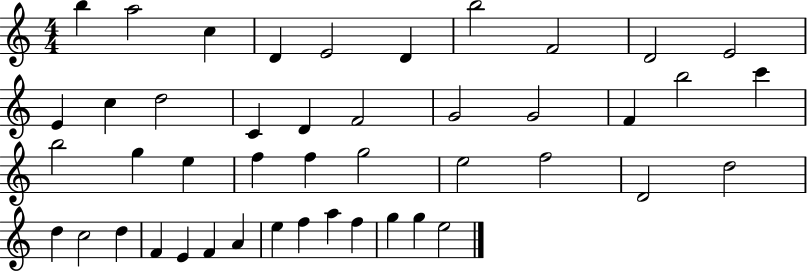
{
  \clef treble
  \numericTimeSignature
  \time 4/4
  \key c \major
  b''4 a''2 c''4 | d'4 e'2 d'4 | b''2 f'2 | d'2 e'2 | \break e'4 c''4 d''2 | c'4 d'4 f'2 | g'2 g'2 | f'4 b''2 c'''4 | \break b''2 g''4 e''4 | f''4 f''4 g''2 | e''2 f''2 | d'2 d''2 | \break d''4 c''2 d''4 | f'4 e'4 f'4 a'4 | e''4 f''4 a''4 f''4 | g''4 g''4 e''2 | \break \bar "|."
}